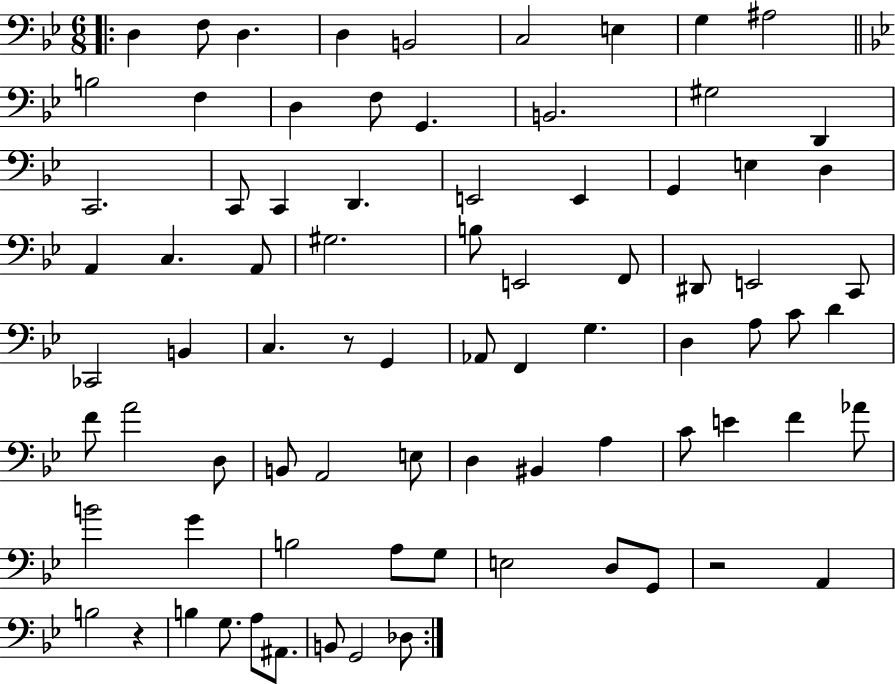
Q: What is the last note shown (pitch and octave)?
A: Db3